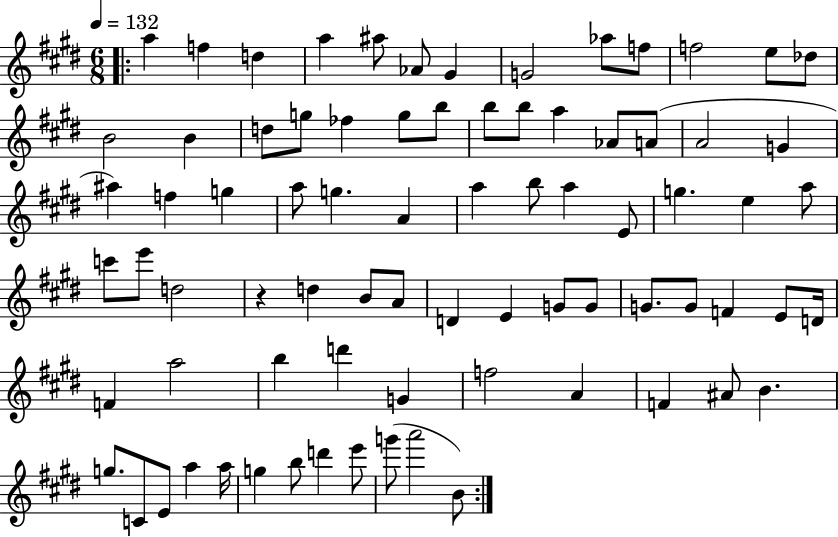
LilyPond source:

{
  \clef treble
  \numericTimeSignature
  \time 6/8
  \key e \major
  \tempo 4 = 132
  \repeat volta 2 { \bar ".|:" a''4 f''4 d''4 | a''4 ais''8 aes'8 gis'4 | g'2 aes''8 f''8 | f''2 e''8 des''8 | \break b'2 b'4 | d''8 g''8 fes''4 g''8 b''8 | b''8 b''8 a''4 aes'8 a'8( | a'2 g'4 | \break ais''4) f''4 g''4 | a''8 g''4. a'4 | a''4 b''8 a''4 e'8 | g''4. e''4 a''8 | \break c'''8 e'''8 d''2 | r4 d''4 b'8 a'8 | d'4 e'4 g'8 g'8 | g'8. g'8 f'4 e'8 d'16 | \break f'4 a''2 | b''4 d'''4 g'4 | f''2 a'4 | f'4 ais'8 b'4. | \break g''8. c'8 e'8 a''4 a''16 | g''4 b''8 d'''4 e'''8 | g'''8( a'''2 b'8) | }
}